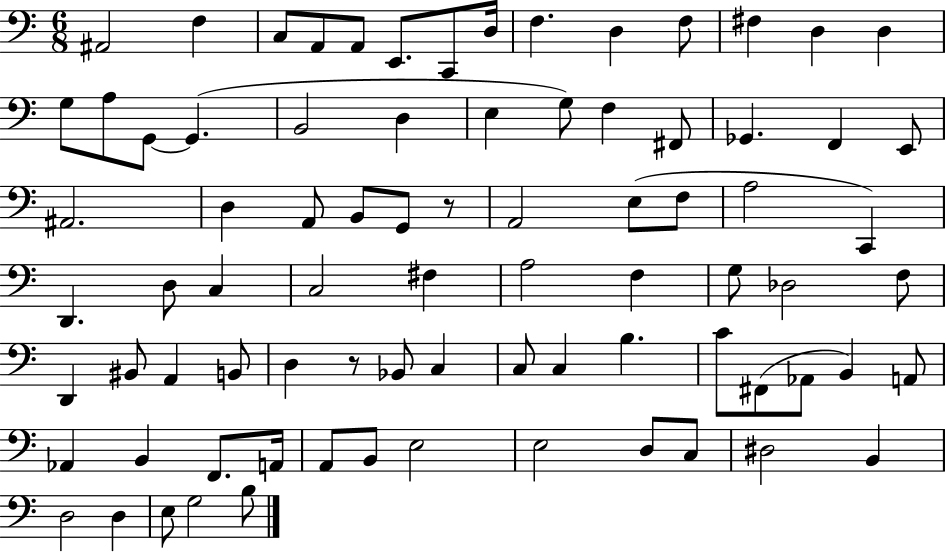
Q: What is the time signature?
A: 6/8